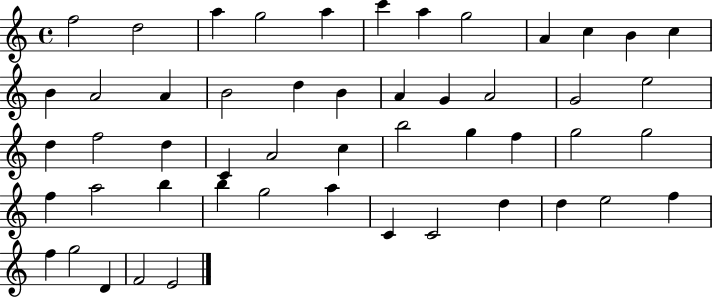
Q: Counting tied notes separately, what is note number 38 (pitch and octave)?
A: B5